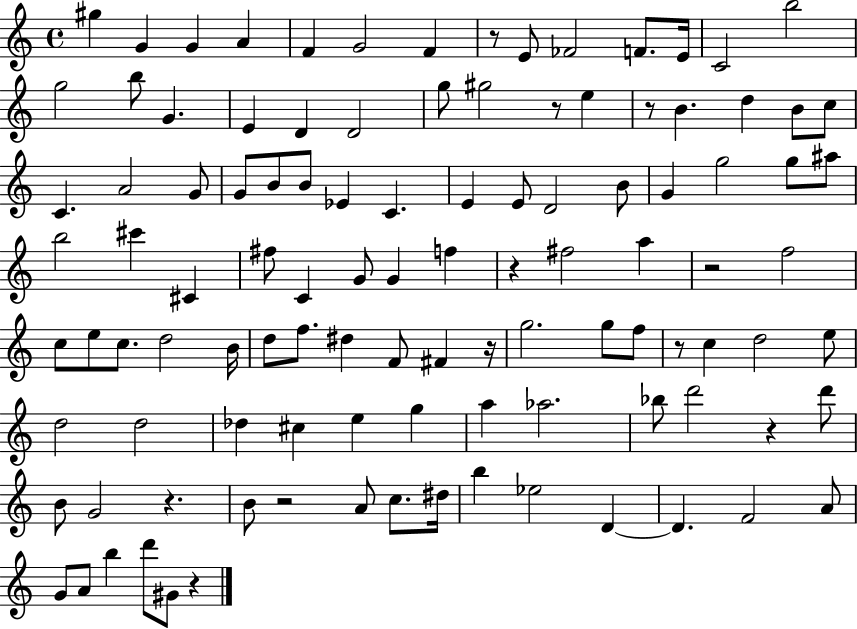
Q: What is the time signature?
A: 4/4